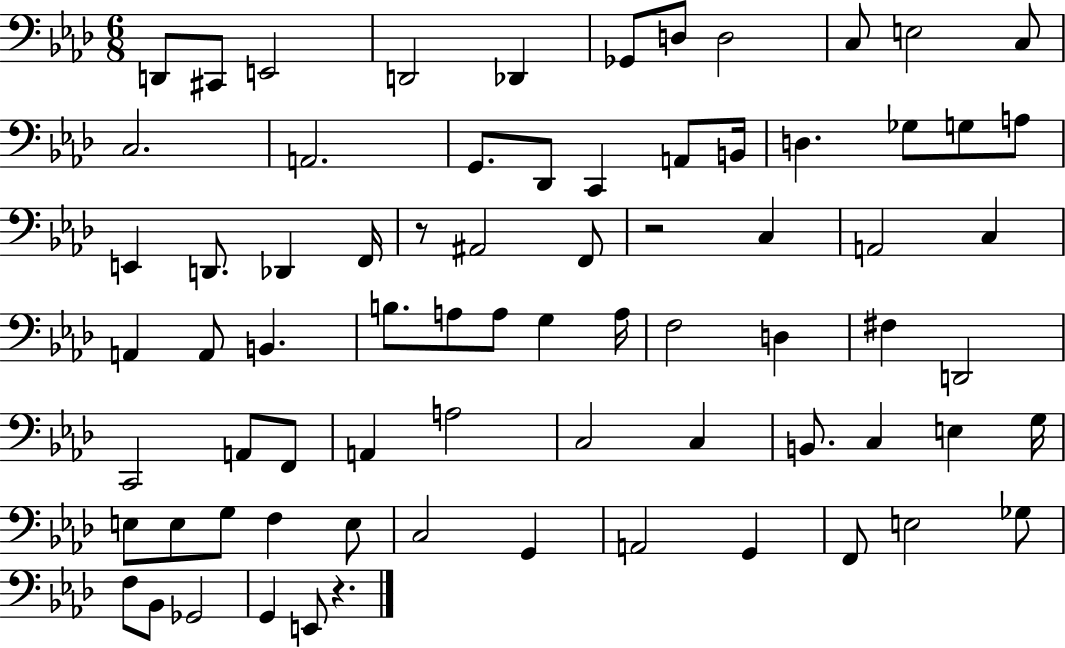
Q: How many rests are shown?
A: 3